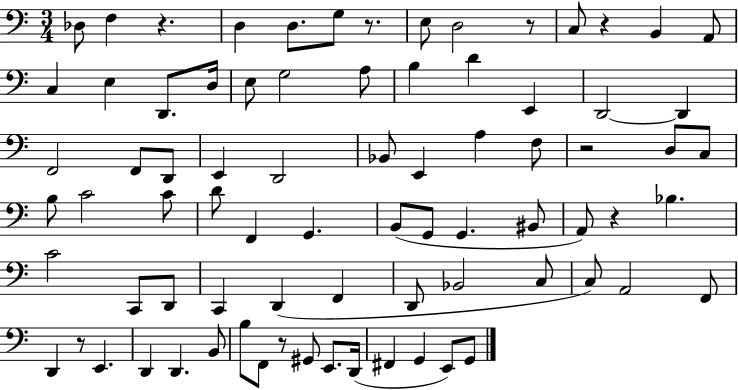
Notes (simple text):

Db3/e F3/q R/q. D3/q D3/e. G3/e R/e. E3/e D3/h R/e C3/e R/q B2/q A2/e C3/q E3/q D2/e. D3/s E3/e G3/h A3/e B3/q D4/q E2/q D2/h D2/q F2/h F2/e D2/e E2/q D2/h Bb2/e E2/q A3/q F3/e R/h D3/e C3/e B3/e C4/h C4/e D4/e F2/q G2/q. B2/e G2/e G2/q. B#2/e A2/e R/q Bb3/q. C4/h C2/e D2/e C2/q D2/q F2/q D2/e Bb2/h C3/e C3/e A2/h F2/e D2/q R/e E2/q. D2/q D2/q. B2/e B3/e F2/e R/e G#2/e E2/e. D2/s F#2/q G2/q E2/e G2/e